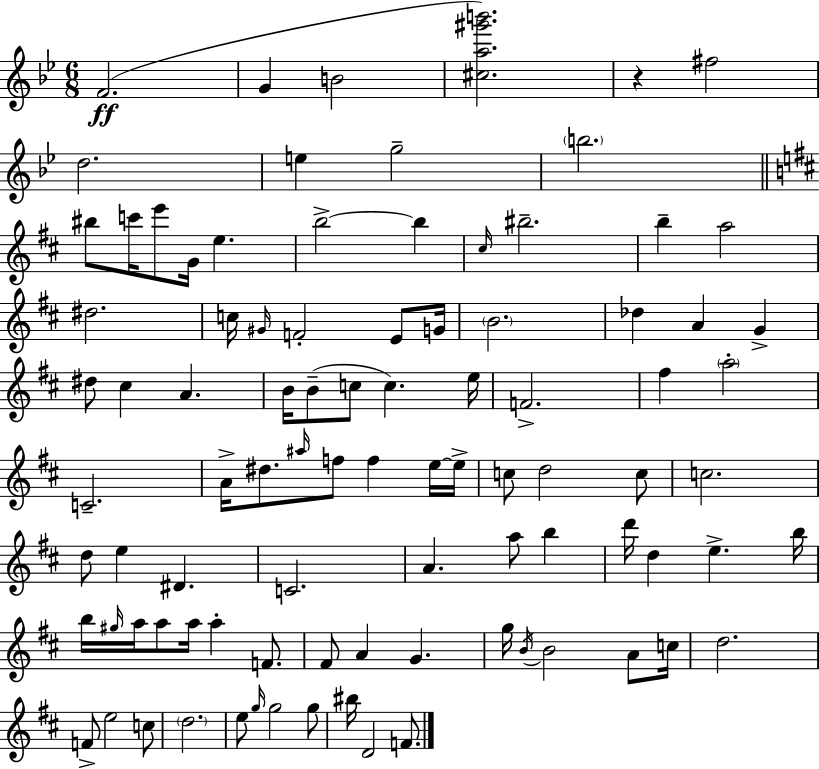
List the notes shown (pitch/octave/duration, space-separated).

F4/h. G4/q B4/h [C#5,A5,G#6,B6]/h. R/q F#5/h D5/h. E5/q G5/h B5/h. B#5/e C6/s E6/e G4/s E5/q. B5/h B5/q {C#5/s} B#5/h. B5/q A5/h D#5/h. C5/s {G#4/s} F4/h E4/e G4/s B4/h. Db5/q A4/q G4/q D#5/e C#5/q A4/q. B4/s B4/e C5/e C5/q. E5/s F4/h. F#5/q A5/h C4/h. A4/s D#5/e. {A#5/s} F5/e F5/q E5/s E5/s C5/e D5/h C5/e C5/h. D5/e E5/q D#4/q. C4/h. A4/q. A5/e B5/q D6/s D5/q E5/q. B5/s B5/s {G#5/s} A5/s A5/e A5/s A5/q F4/e. F#4/e A4/q G4/q. G5/s {B4/s} B4/h A4/e C5/s D5/h. F4/e E5/h C5/e D5/h. E5/e {G5/s} G5/h G5/e B#5/s D4/h F4/e.